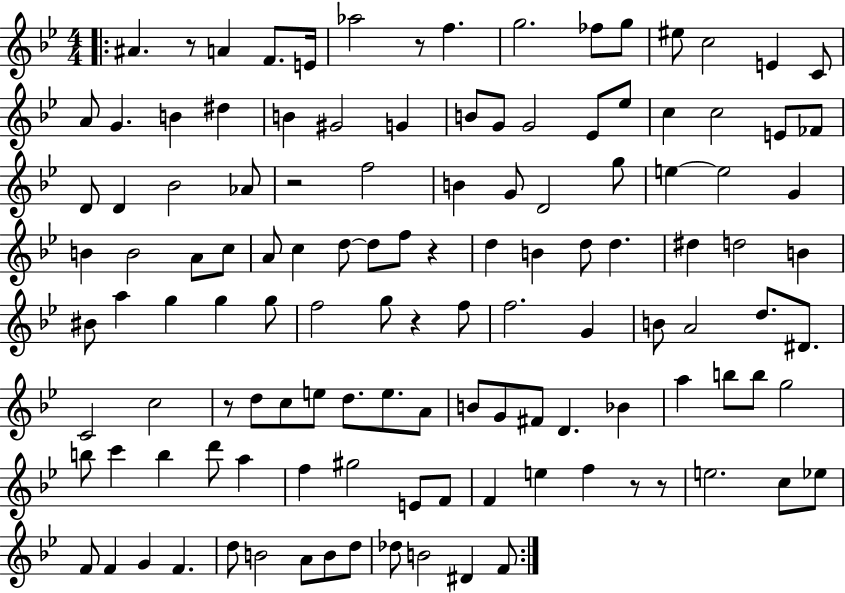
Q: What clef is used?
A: treble